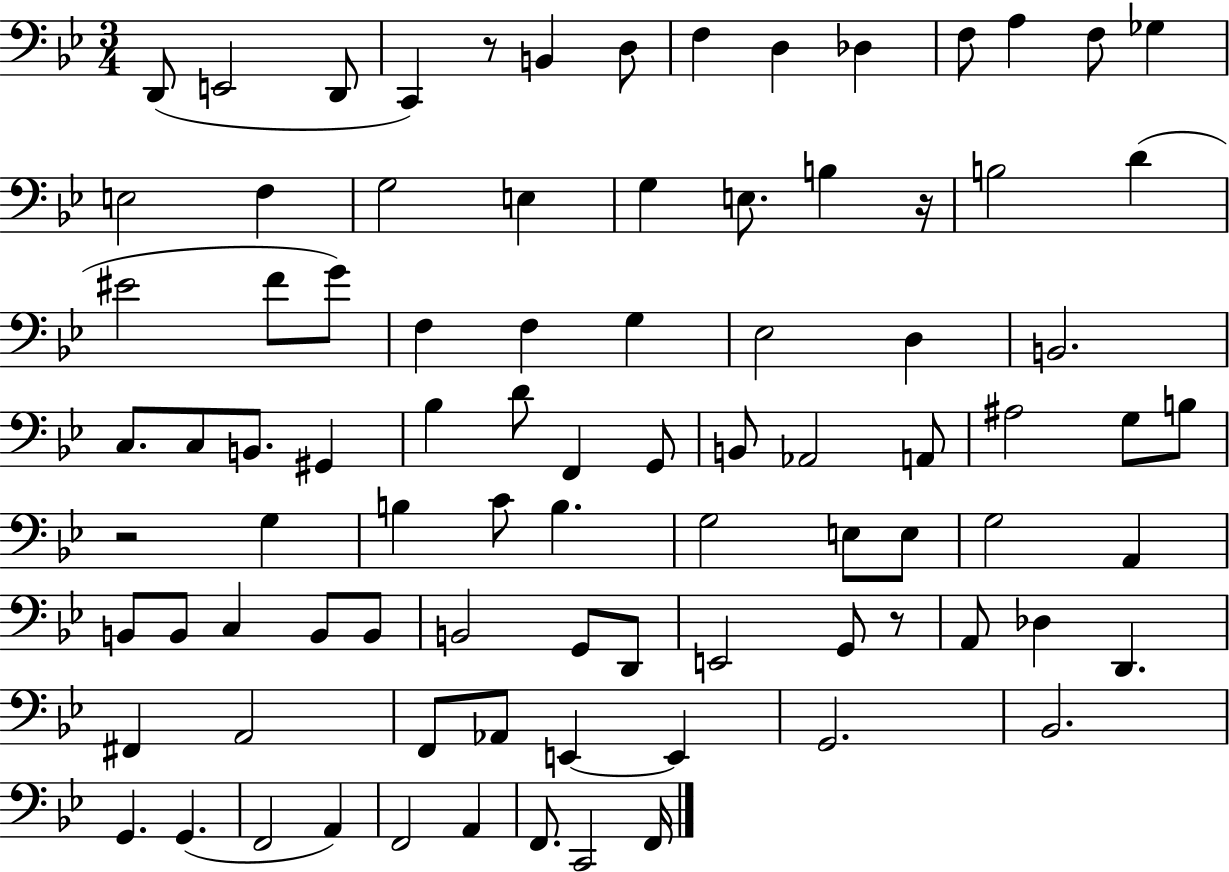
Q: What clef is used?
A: bass